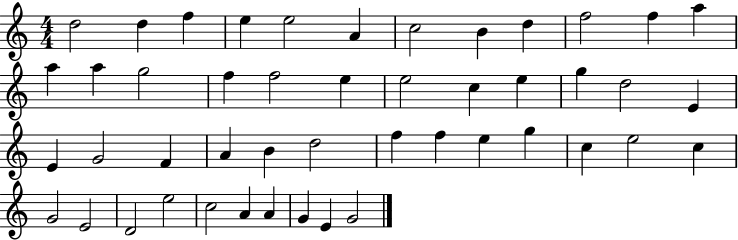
{
  \clef treble
  \numericTimeSignature
  \time 4/4
  \key c \major
  d''2 d''4 f''4 | e''4 e''2 a'4 | c''2 b'4 d''4 | f''2 f''4 a''4 | \break a''4 a''4 g''2 | f''4 f''2 e''4 | e''2 c''4 e''4 | g''4 d''2 e'4 | \break e'4 g'2 f'4 | a'4 b'4 d''2 | f''4 f''4 e''4 g''4 | c''4 e''2 c''4 | \break g'2 e'2 | d'2 e''2 | c''2 a'4 a'4 | g'4 e'4 g'2 | \break \bar "|."
}